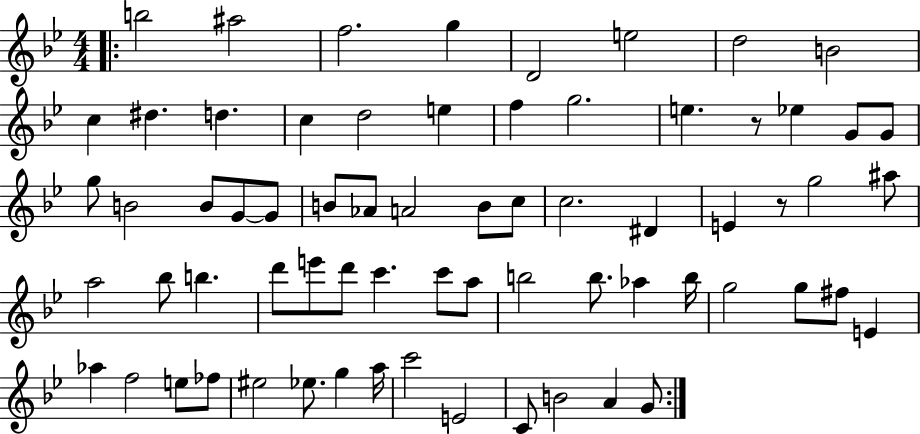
{
  \clef treble
  \numericTimeSignature
  \time 4/4
  \key bes \major
  \repeat volta 2 { \bar ".|:" b''2 ais''2 | f''2. g''4 | d'2 e''2 | d''2 b'2 | \break c''4 dis''4. d''4. | c''4 d''2 e''4 | f''4 g''2. | e''4. r8 ees''4 g'8 g'8 | \break g''8 b'2 b'8 g'8~ g'8 | b'8 aes'8 a'2 b'8 c''8 | c''2. dis'4 | e'4 r8 g''2 ais''8 | \break a''2 bes''8 b''4. | d'''8 e'''8 d'''8 c'''4. c'''8 a''8 | b''2 b''8. aes''4 b''16 | g''2 g''8 fis''8 e'4 | \break aes''4 f''2 e''8 fes''8 | eis''2 ees''8. g''4 a''16 | c'''2 e'2 | c'8 b'2 a'4 g'8 | \break }
}